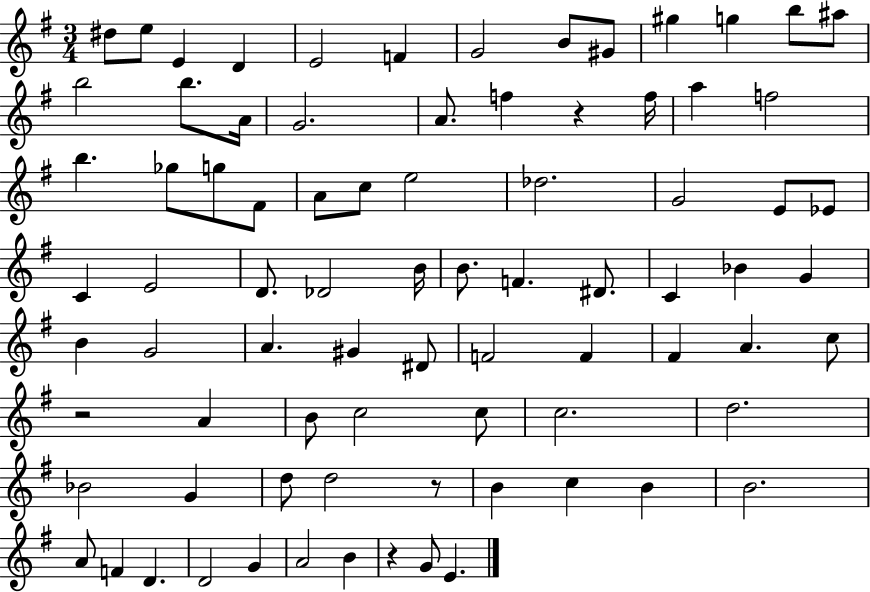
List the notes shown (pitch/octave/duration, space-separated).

D#5/e E5/e E4/q D4/q E4/h F4/q G4/h B4/e G#4/e G#5/q G5/q B5/e A#5/e B5/h B5/e. A4/s G4/h. A4/e. F5/q R/q F5/s A5/q F5/h B5/q. Gb5/e G5/e F#4/e A4/e C5/e E5/h Db5/h. G4/h E4/e Eb4/e C4/q E4/h D4/e. Db4/h B4/s B4/e. F4/q. D#4/e. C4/q Bb4/q G4/q B4/q G4/h A4/q. G#4/q D#4/e F4/h F4/q F#4/q A4/q. C5/e R/h A4/q B4/e C5/h C5/e C5/h. D5/h. Bb4/h G4/q D5/e D5/h R/e B4/q C5/q B4/q B4/h. A4/e F4/q D4/q. D4/h G4/q A4/h B4/q R/q G4/e E4/q.